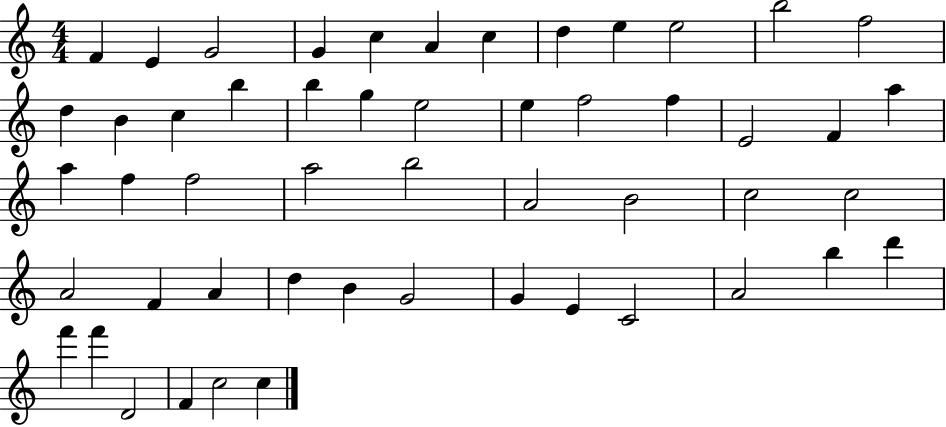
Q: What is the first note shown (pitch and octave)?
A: F4